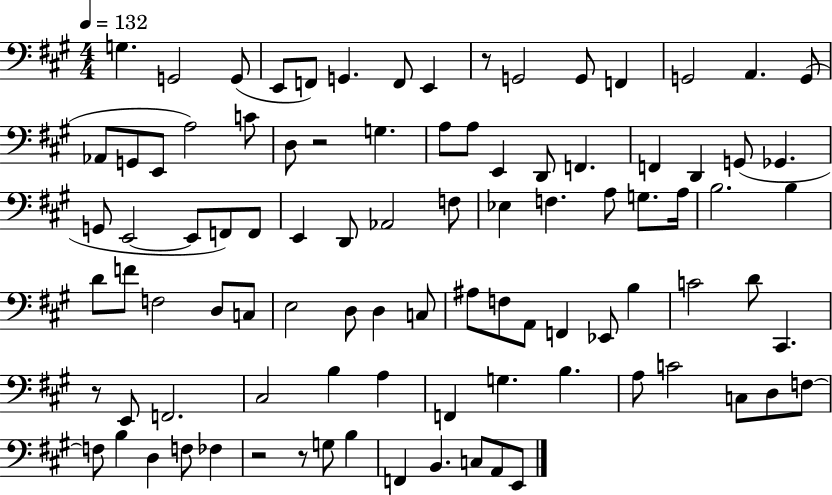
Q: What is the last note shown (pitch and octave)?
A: E2